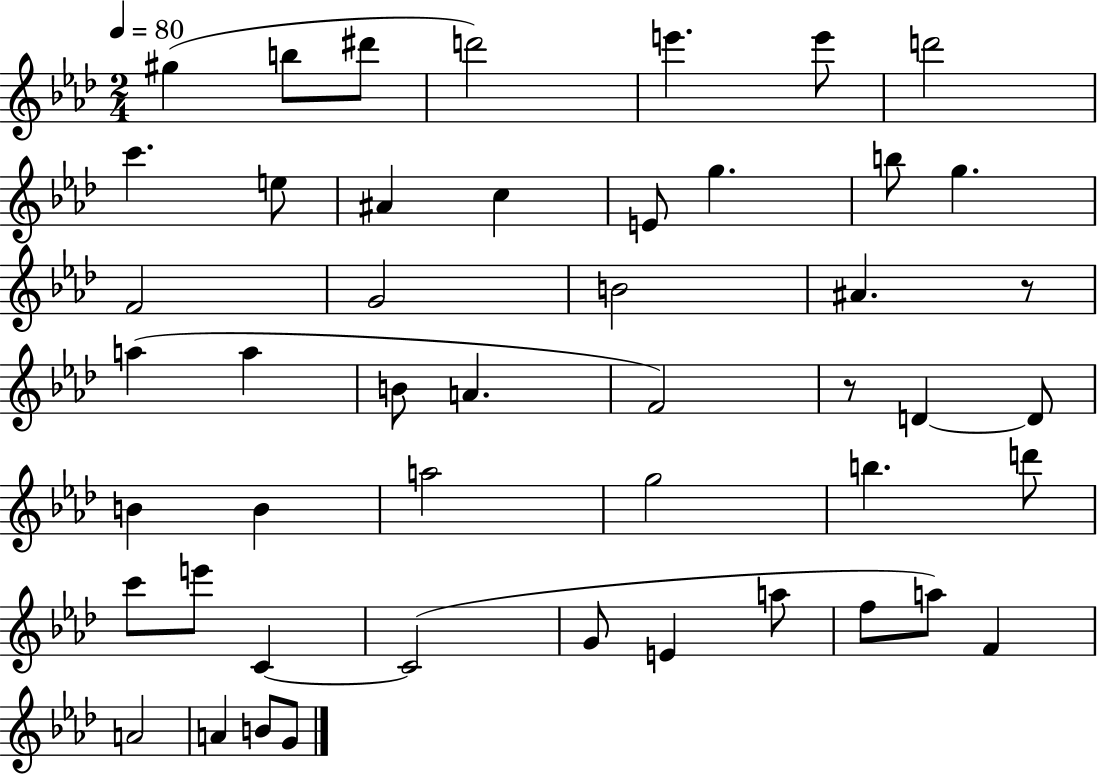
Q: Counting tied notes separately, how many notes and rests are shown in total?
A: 48